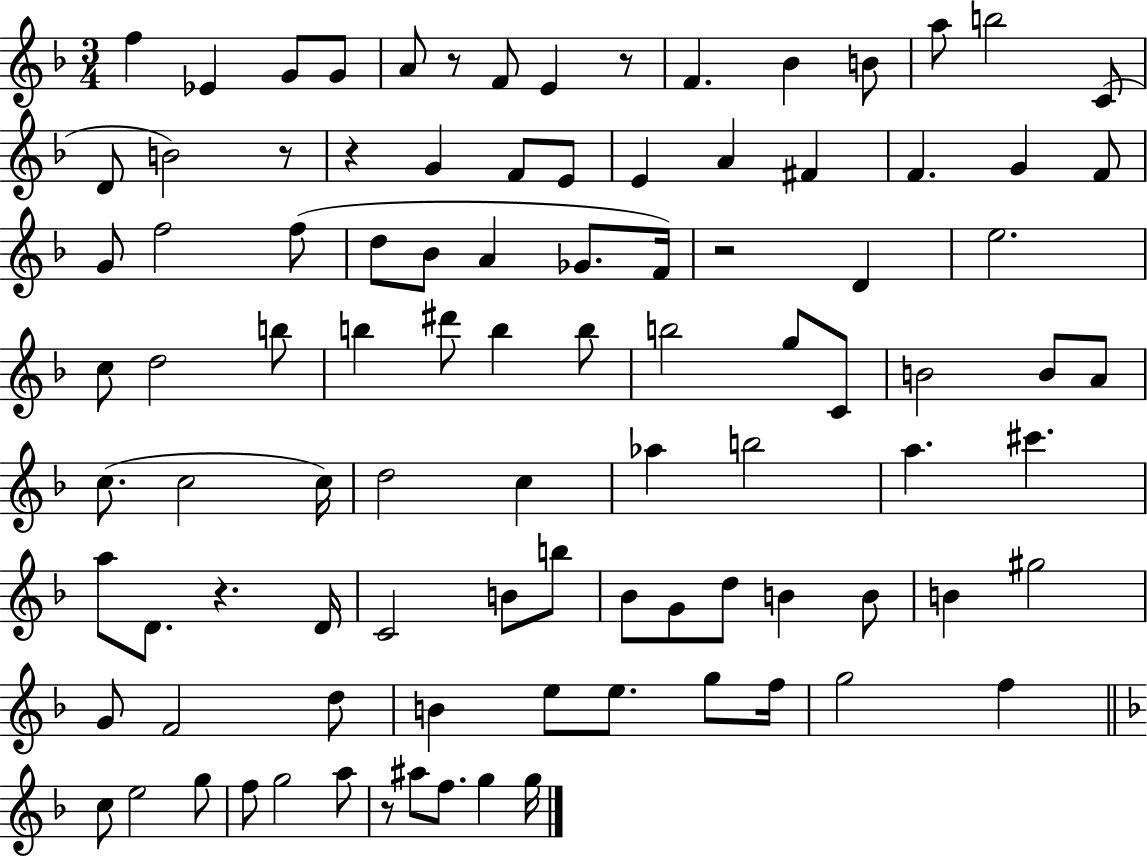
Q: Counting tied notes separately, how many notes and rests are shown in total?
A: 96